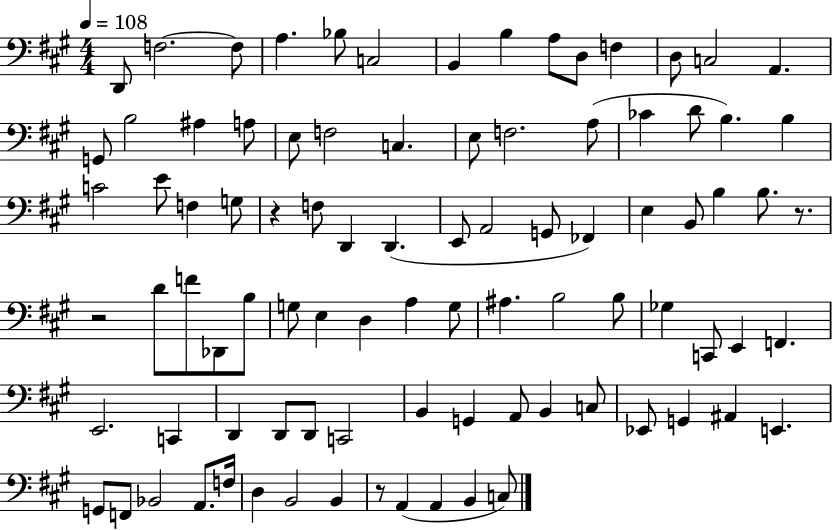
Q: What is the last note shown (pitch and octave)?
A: C3